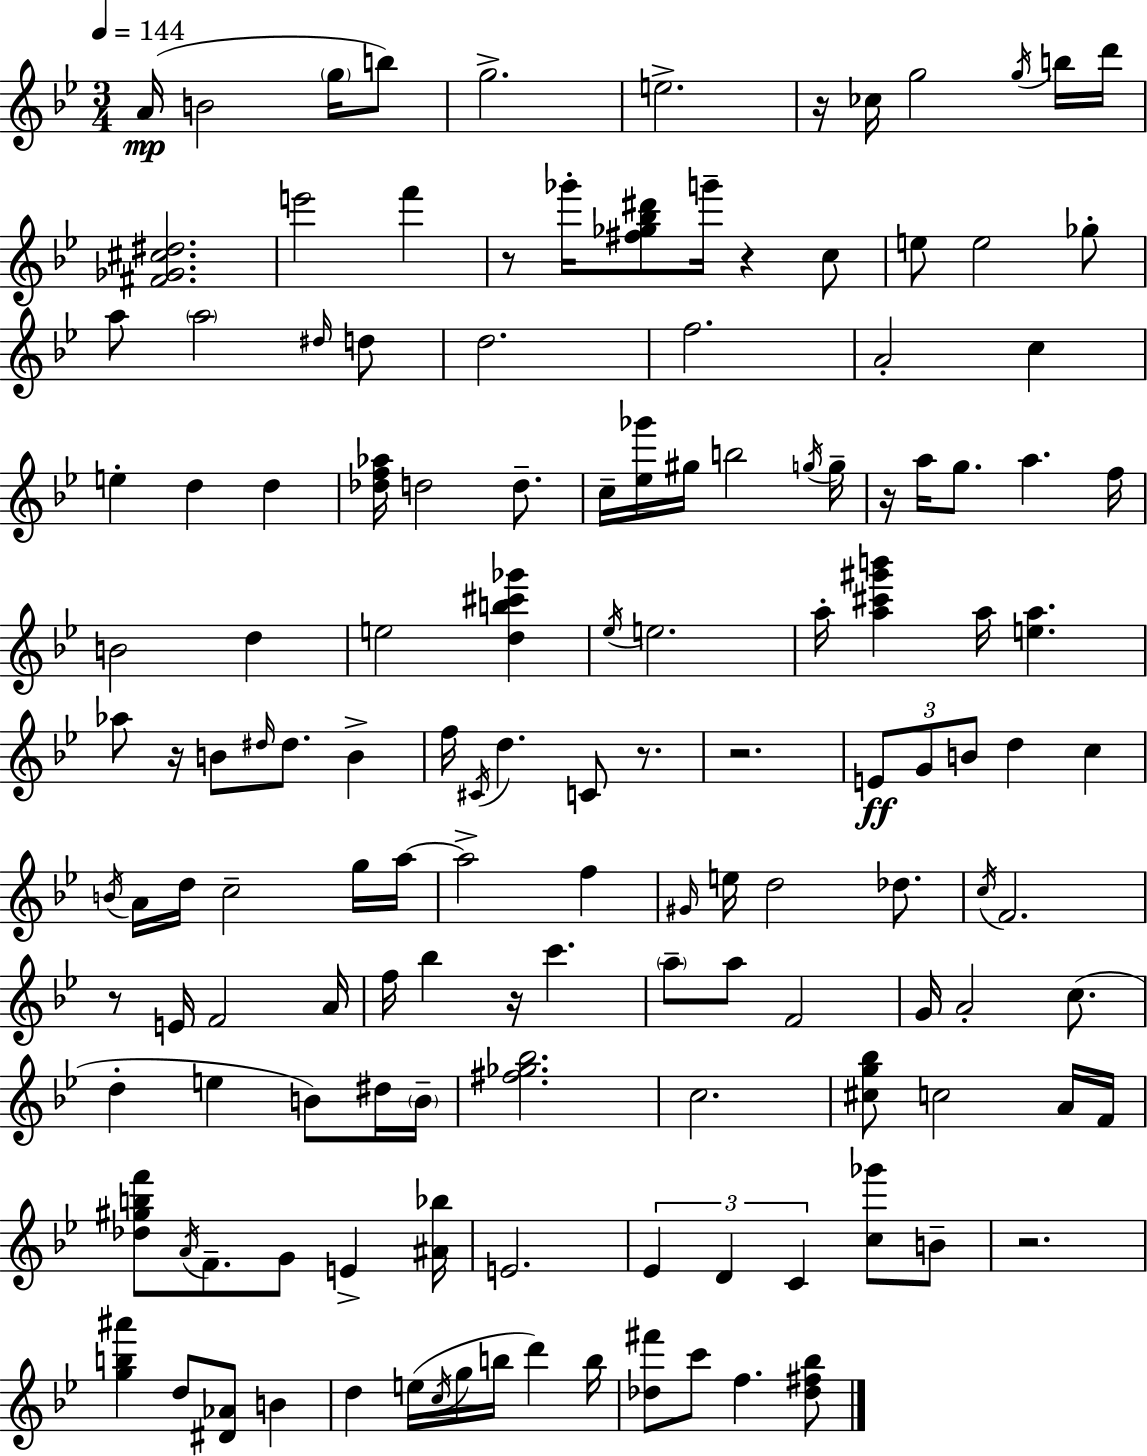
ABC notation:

X:1
T:
M:3/4
L:1/8
Q:1/4=144
K:Bb
(!mp!A/2 =B4 g/2 =b) | !accent!g6 | !accent!=e6 | z/2 _c/2 g4 {/g/2} =b/2 d'/2 |
[^F_G^c^d]6 | =e'4 f'2 | z ._g'/2 [^f_gb^d'] !tenuto!=g'/2 z2 c | =e =e4 ._g |
a a4 {^d/2} =d | d6 | f6 | .A4 c2 |
.=e2 d2 d2 | [_df_a]/2 =d4 !tenuto!=d3/2 | !tenuto!c/2 [e_g']/2 ^g/2 =b4 {/=g/2} !tenuto!=g/2 | z/2 a/2 g3/2 a3 f/2 |
=B4 d2 | =e4 [d=b^c'_g']2 | {/e/2} =e6 | .a/2 [a^c'^g'=b']2 a/2 [=ea]3 |
_a z/2 =B {^d/2} ^d3/2 !accent!=B2 | f/2 {/^C/2} d3 =C z3/2 | z6 | (3!ff!=E G =B d2 c2 |
{/=B/2} A/2 d/2 !tenuto!c4 g/2 a/2- | !accent!a4 f2 | {^G/2} =e/2 d4 _d3/2 | {/c/2} F6 |
z =E/2 F4 A/2 | f/2 b2 z/2 c'3 | !tenuto!a a F4 | G/2 .A4 (c3/2 |
.d2 =e2 =B) ^d/2 !tenuto!=B/2 | [^f_gb]6 | c6 | [^cgb] =c4 A/2 F/2 |
[_d^g=bf'] {/A/2} !tenuto!F3/2 =G !accent!=E2 [^A_b]/2 | =E6 | (3E2 D2 C2 [c_g'] !tenuto!=B | z6 |
[g=b^a']2 d [^D_A] =B2 | d2 (=e/2 {/c/2} g/2 =b/2 d'2) =b/2 | [_d^f'] c' =f3 [_d^fb] |]